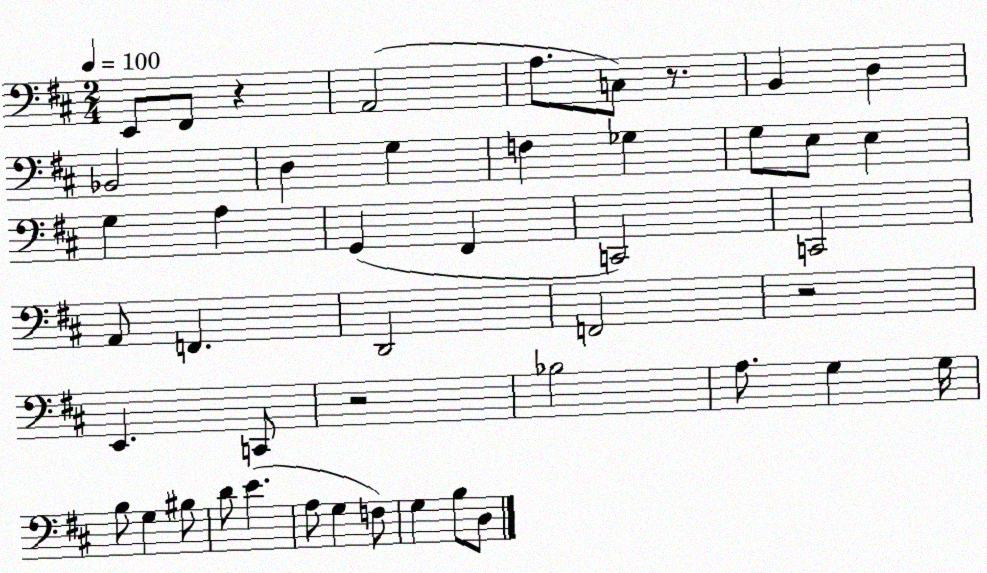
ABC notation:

X:1
T:
M:2/4
L:1/8
Q:1/4=100
K:D clef=bass
E,, F,, z2 | (A,,4 | A,3/2 =C,) z3/2 | B,,2 D,2 |
_B,,4 | D,2 G,2 | =F,2 _G,2 | G, E, E,2 |
G,2 A,2 | (G,,2 F,,2 | =C,,4) | =C,,4 |
A,, =F,,3 | D,,4 | =F,,4 | z4 |
E,,3 =C,, | z4 | _B,4 | A,3/2 G,2 G,/2 |
B, G,2 ^B, | D (E3 | A, G,2 =F,) | G,2 B, D, |]